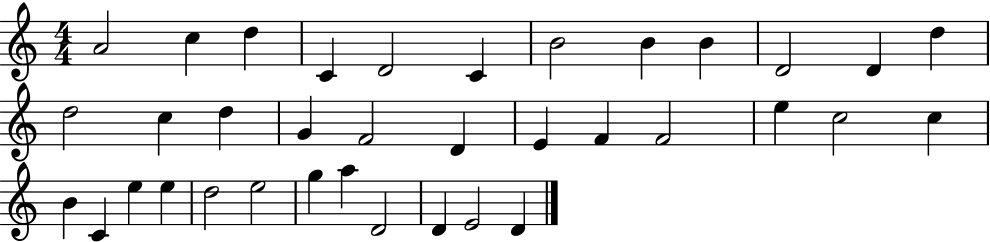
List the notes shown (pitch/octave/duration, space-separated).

A4/h C5/q D5/q C4/q D4/h C4/q B4/h B4/q B4/q D4/h D4/q D5/q D5/h C5/q D5/q G4/q F4/h D4/q E4/q F4/q F4/h E5/q C5/h C5/q B4/q C4/q E5/q E5/q D5/h E5/h G5/q A5/q D4/h D4/q E4/h D4/q